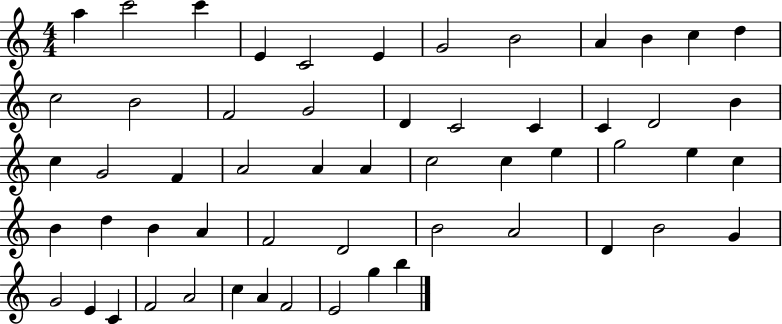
{
  \clef treble
  \numericTimeSignature
  \time 4/4
  \key c \major
  a''4 c'''2 c'''4 | e'4 c'2 e'4 | g'2 b'2 | a'4 b'4 c''4 d''4 | \break c''2 b'2 | f'2 g'2 | d'4 c'2 c'4 | c'4 d'2 b'4 | \break c''4 g'2 f'4 | a'2 a'4 a'4 | c''2 c''4 e''4 | g''2 e''4 c''4 | \break b'4 d''4 b'4 a'4 | f'2 d'2 | b'2 a'2 | d'4 b'2 g'4 | \break g'2 e'4 c'4 | f'2 a'2 | c''4 a'4 f'2 | e'2 g''4 b''4 | \break \bar "|."
}